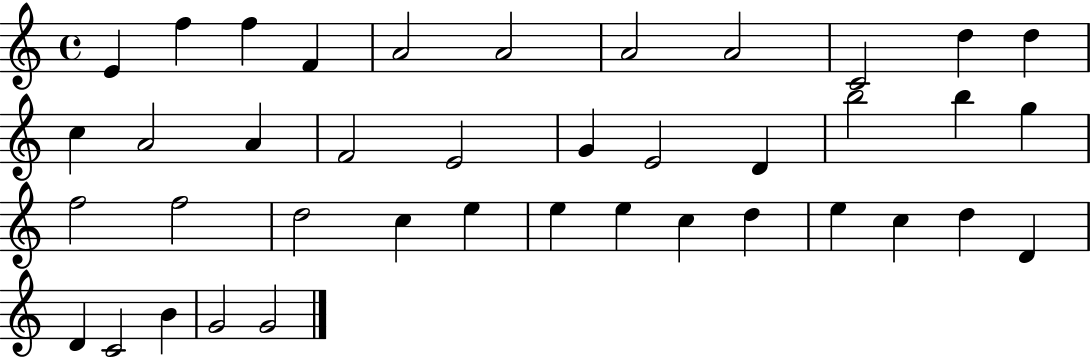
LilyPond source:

{
  \clef treble
  \time 4/4
  \defaultTimeSignature
  \key c \major
  e'4 f''4 f''4 f'4 | a'2 a'2 | a'2 a'2 | c'2 d''4 d''4 | \break c''4 a'2 a'4 | f'2 e'2 | g'4 e'2 d'4 | b''2 b''4 g''4 | \break f''2 f''2 | d''2 c''4 e''4 | e''4 e''4 c''4 d''4 | e''4 c''4 d''4 d'4 | \break d'4 c'2 b'4 | g'2 g'2 | \bar "|."
}